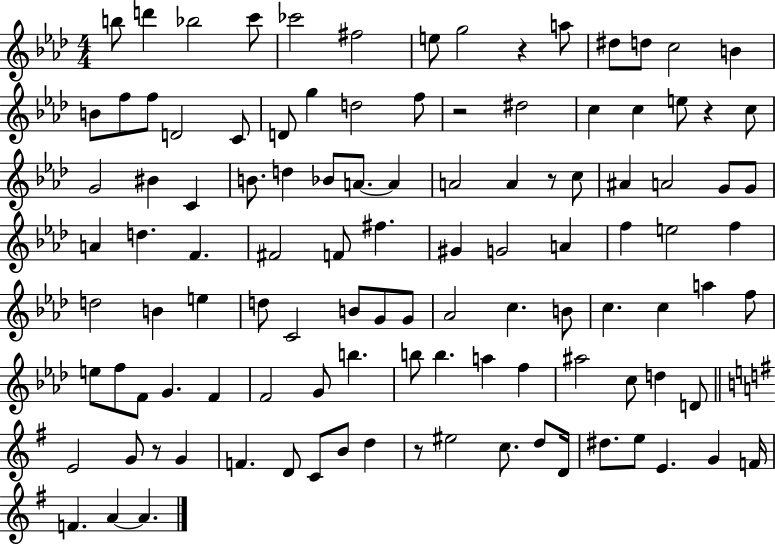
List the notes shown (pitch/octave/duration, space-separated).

B5/e D6/q Bb5/h C6/e Cb6/h F#5/h E5/e G5/h R/q A5/e D#5/e D5/e C5/h B4/q B4/e F5/e F5/e D4/h C4/e D4/e G5/q D5/h F5/e R/h D#5/h C5/q C5/q E5/e R/q C5/e G4/h B#4/q C4/q B4/e. D5/q Bb4/e A4/e. A4/q A4/h A4/q R/e C5/e A#4/q A4/h G4/e G4/e A4/q D5/q. F4/q. F#4/h F4/e F#5/q. G#4/q G4/h A4/q F5/q E5/h F5/q D5/h B4/q E5/q D5/e C4/h B4/e G4/e G4/e Ab4/h C5/q. B4/e C5/q. C5/q A5/q F5/e E5/e F5/e F4/e G4/q. F4/q F4/h G4/e B5/q. B5/e B5/q. A5/q F5/q A#5/h C5/e D5/q D4/e E4/h G4/e R/e G4/q F4/q. D4/e C4/e B4/e D5/q R/e E#5/h C5/e. D5/e D4/s D#5/e. E5/e E4/q. G4/q F4/s F4/q. A4/q A4/q.